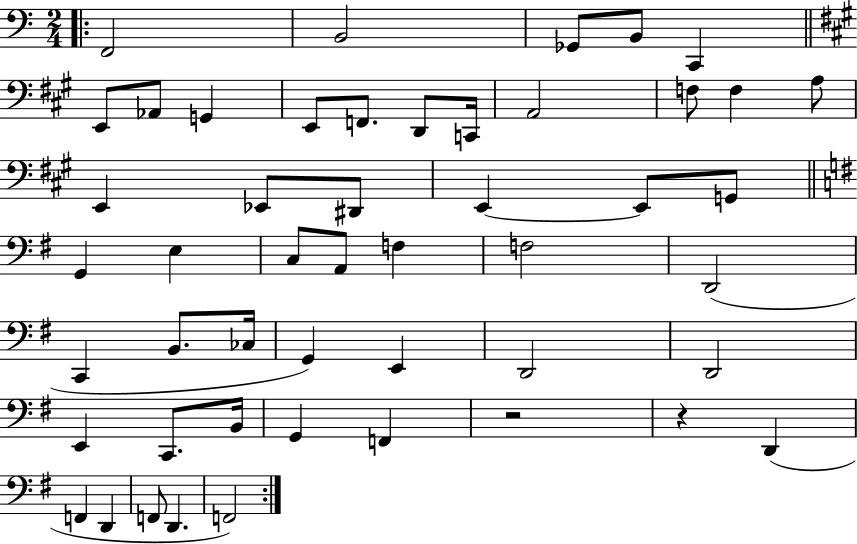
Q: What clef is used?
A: bass